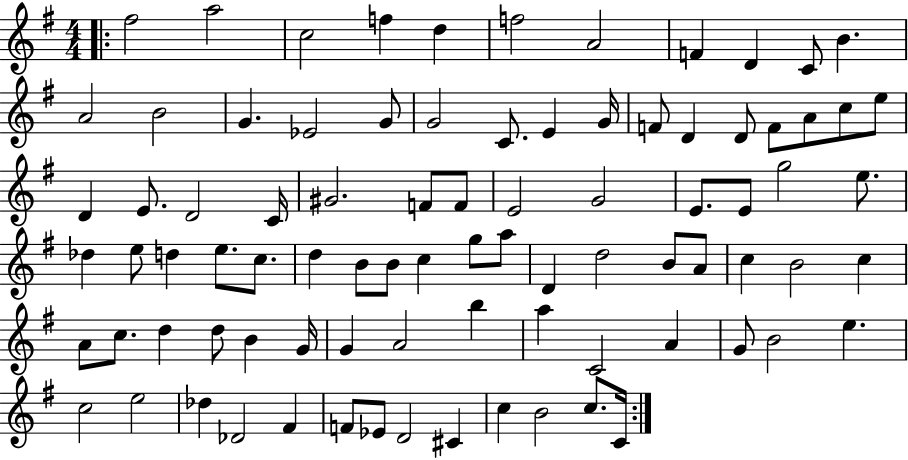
{
  \clef treble
  \numericTimeSignature
  \time 4/4
  \key g \major
  \repeat volta 2 { \bar ".|:" fis''2 a''2 | c''2 f''4 d''4 | f''2 a'2 | f'4 d'4 c'8 b'4. | \break a'2 b'2 | g'4. ees'2 g'8 | g'2 c'8. e'4 g'16 | f'8 d'4 d'8 f'8 a'8 c''8 e''8 | \break d'4 e'8. d'2 c'16 | gis'2. f'8 f'8 | e'2 g'2 | e'8. e'8 g''2 e''8. | \break des''4 e''8 d''4 e''8. c''8. | d''4 b'8 b'8 c''4 g''8 a''8 | d'4 d''2 b'8 a'8 | c''4 b'2 c''4 | \break a'8 c''8. d''4 d''8 b'4 g'16 | g'4 a'2 b''4 | a''4 c'2 a'4 | g'8 b'2 e''4. | \break c''2 e''2 | des''4 des'2 fis'4 | f'8 ees'8 d'2 cis'4 | c''4 b'2 c''8. c'16 | \break }
}